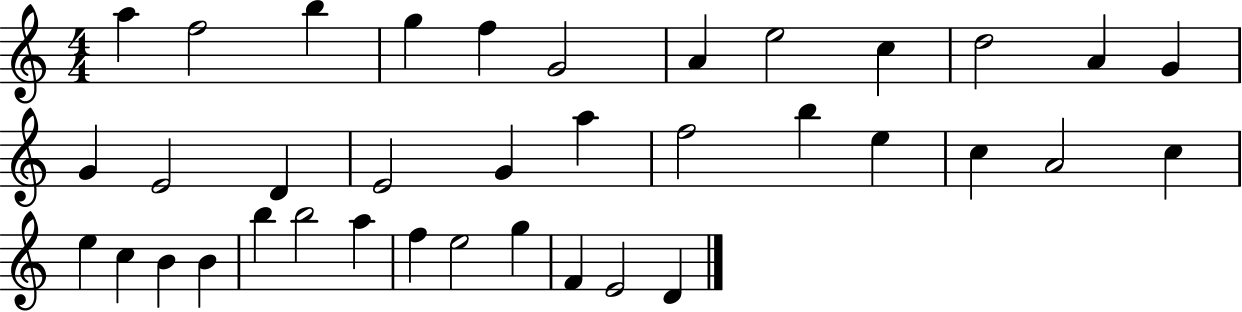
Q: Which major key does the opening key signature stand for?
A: C major